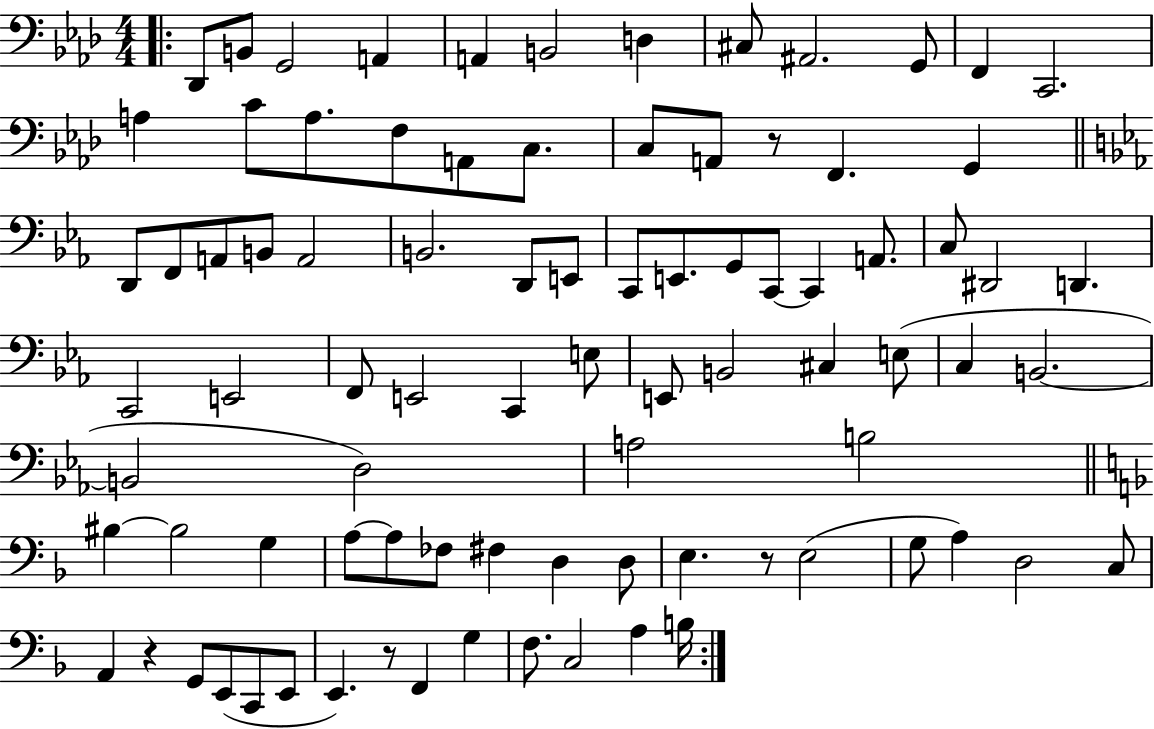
Db2/e B2/e G2/h A2/q A2/q B2/h D3/q C#3/e A#2/h. G2/e F2/q C2/h. A3/q C4/e A3/e. F3/e A2/e C3/e. C3/e A2/e R/e F2/q. G2/q D2/e F2/e A2/e B2/e A2/h B2/h. D2/e E2/e C2/e E2/e. G2/e C2/e C2/q A2/e. C3/e D#2/h D2/q. C2/h E2/h F2/e E2/h C2/q E3/e E2/e B2/h C#3/q E3/e C3/q B2/h. B2/h D3/h A3/h B3/h B#3/q B#3/h G3/q A3/e A3/e Fb3/e F#3/q D3/q D3/e E3/q. R/e E3/h G3/e A3/q D3/h C3/e A2/q R/q G2/e E2/e C2/e E2/e E2/q. R/e F2/q G3/q F3/e. C3/h A3/q B3/s